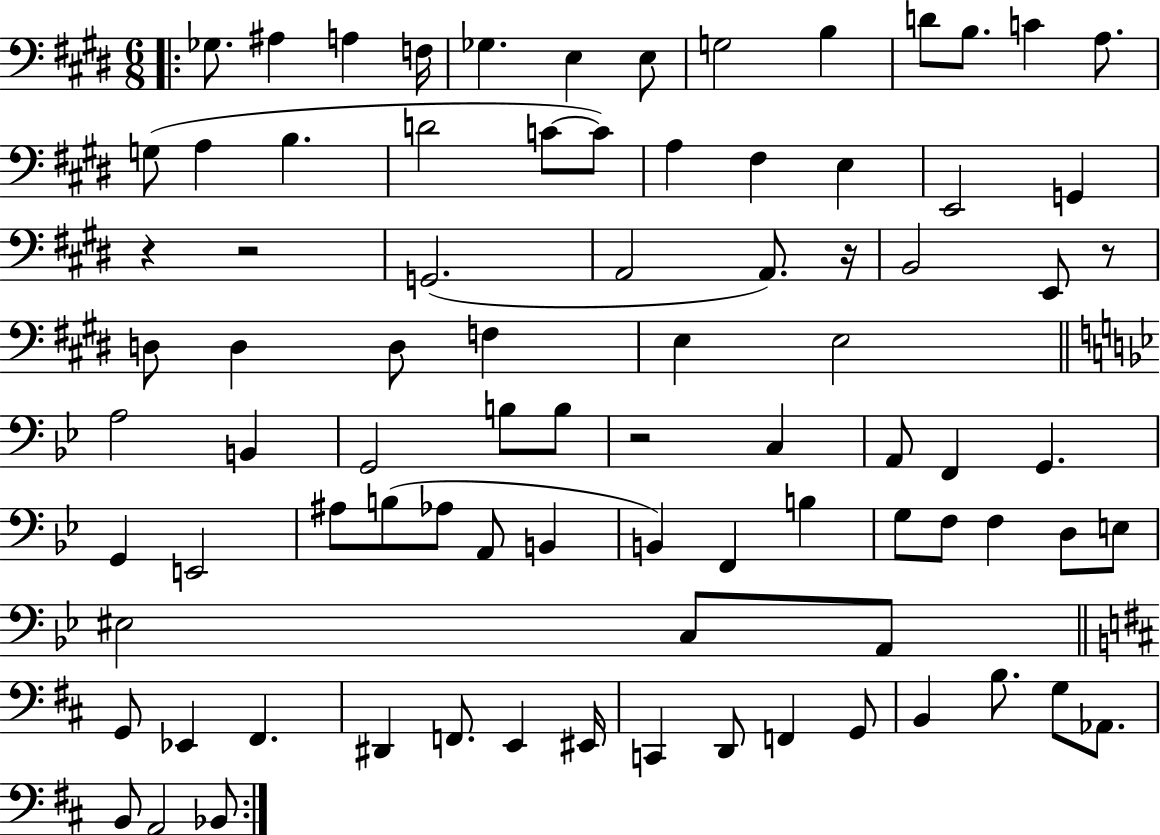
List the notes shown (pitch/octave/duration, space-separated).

Gb3/e. A#3/q A3/q F3/s Gb3/q. E3/q E3/e G3/h B3/q D4/e B3/e. C4/q A3/e. G3/e A3/q B3/q. D4/h C4/e C4/e A3/q F#3/q E3/q E2/h G2/q R/q R/h G2/h. A2/h A2/e. R/s B2/h E2/e R/e D3/e D3/q D3/e F3/q E3/q E3/h A3/h B2/q G2/h B3/e B3/e R/h C3/q A2/e F2/q G2/q. G2/q E2/h A#3/e B3/e Ab3/e A2/e B2/q B2/q F2/q B3/q G3/e F3/e F3/q D3/e E3/e E#3/h C3/e A2/e G2/e Eb2/q F#2/q. D#2/q F2/e. E2/q E#2/s C2/q D2/e F2/q G2/e B2/q B3/e. G3/e Ab2/e. B2/e A2/h Bb2/e